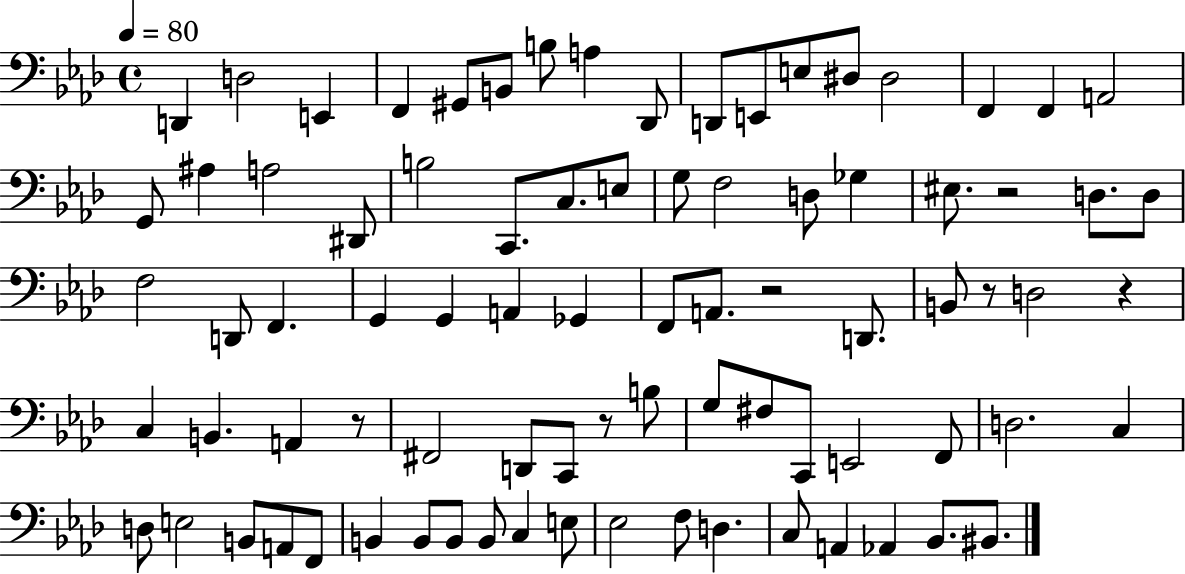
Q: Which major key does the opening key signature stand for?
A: Ab major